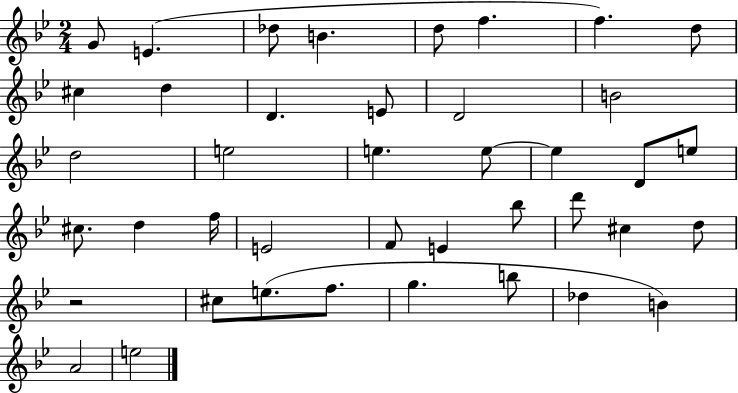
{
  \clef treble
  \numericTimeSignature
  \time 2/4
  \key bes \major
  g'8 e'4.( | des''8 b'4. | d''8 f''4. | f''4.) d''8 | \break cis''4 d''4 | d'4. e'8 | d'2 | b'2 | \break d''2 | e''2 | e''4. e''8~ | e''4 d'8 e''8 | \break cis''8. d''4 f''16 | e'2 | f'8 e'4 bes''8 | d'''8 cis''4 d''8 | \break r2 | cis''8 e''8.( f''8. | g''4. b''8 | des''4 b'4) | \break a'2 | e''2 | \bar "|."
}